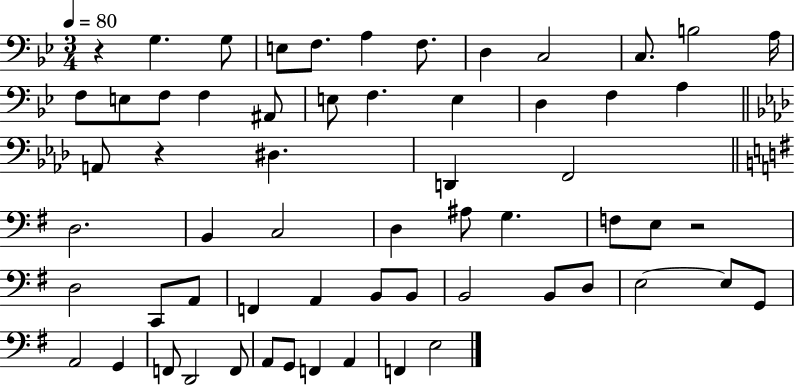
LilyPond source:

{
  \clef bass
  \numericTimeSignature
  \time 3/4
  \key bes \major
  \tempo 4 = 80
  r4 g4. g8 | e8 f8. a4 f8. | d4 c2 | c8. b2 a16 | \break f8 e8 f8 f4 ais,8 | e8 f4. e4 | d4 f4 a4 | \bar "||" \break \key aes \major a,8 r4 dis4. | d,4 f,2 | \bar "||" \break \key g \major d2. | b,4 c2 | d4 ais8 g4. | f8 e8 r2 | \break d2 c,8 a,8 | f,4 a,4 b,8 b,8 | b,2 b,8 d8 | e2~ e8 g,8 | \break a,2 g,4 | f,8 d,2 f,8 | a,8 g,8 f,4 a,4 | f,4 e2 | \break \bar "|."
}